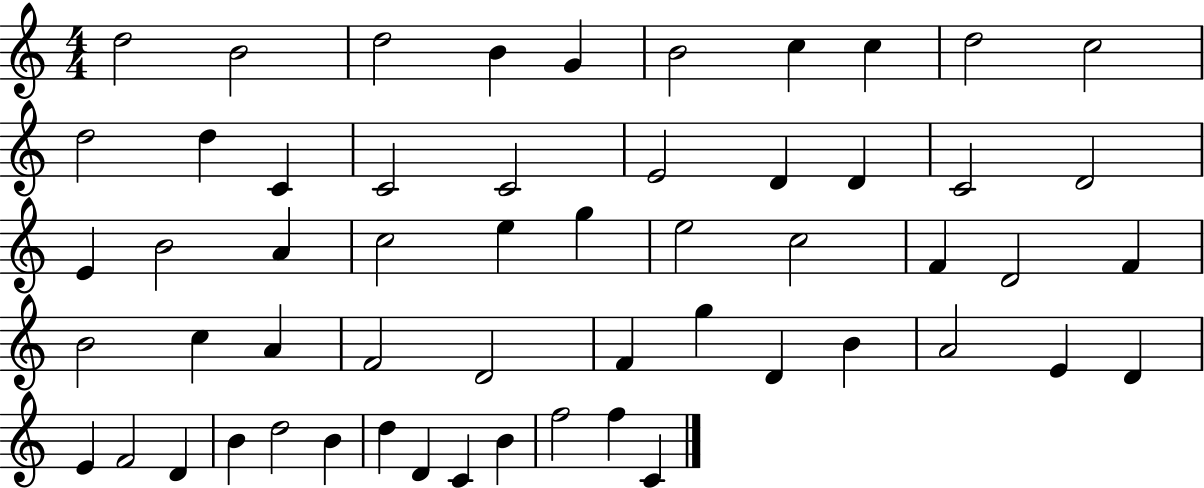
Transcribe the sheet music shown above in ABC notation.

X:1
T:
M:4/4
L:1/8
K:C
d4 B4 | d4 B2 G2 | B4 c2 c2 | d4 c4 |
d4 d2 C2 | C4 C4 | E4 D2 D2 | C4 D4 |
E2 B4 A2 | c4 e2 g2 | e4 c4 | F2 D4 F2 |
B4 c2 A2 | F4 D4 | F2 g2 D2 B2 | A4 E2 D2 |
E2 F4 D2 | B2 d4 B2 | d2 D2 C2 B2 | f4 f2 C2 |]